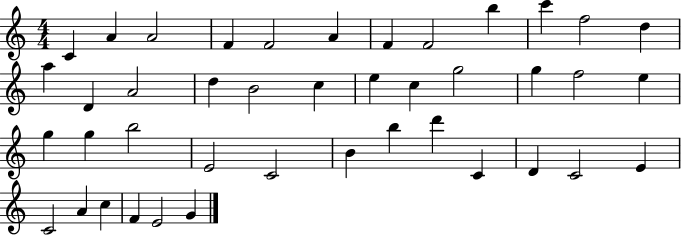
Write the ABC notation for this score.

X:1
T:
M:4/4
L:1/8
K:C
C2 A2 A4 | F2 F4 A2 | F2 F4 b2 | c'2 f4 d2 |
a2 D2 A4 | d2 B4 c2 | e2 c2 g4 | g2 f4 e2 |
g2 g2 b4 | E4 C4 | B2 b2 d'2 C2 | D2 C4 E2 |
C4 A2 c2 | F2 E4 G2 |]